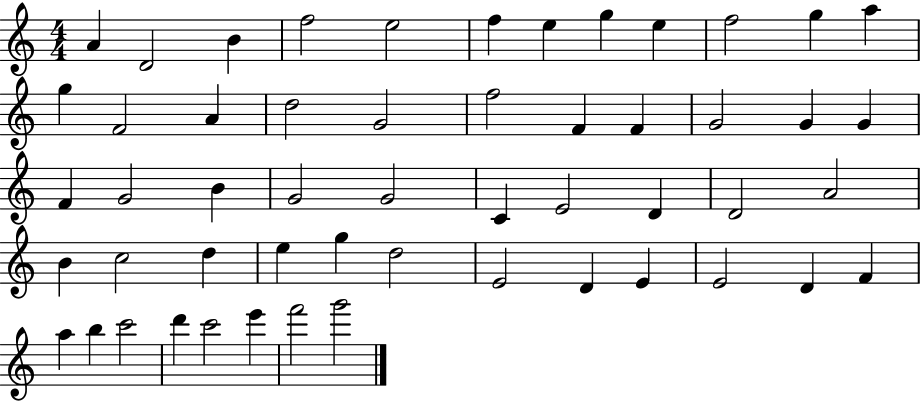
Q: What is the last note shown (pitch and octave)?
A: G6